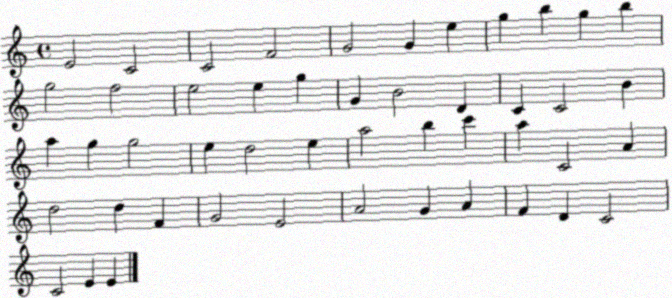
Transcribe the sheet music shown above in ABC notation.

X:1
T:
M:C
L:1/8
K:C
E4 C4 | C4 F4 | G4 G2 e2 | g2 b2 g2 b2 |
g4 f4 | e4 e2 g2 | G2 B4 D2 | C2 C4 B2 |
a2 g2 g4 | e2 d4 e2 | a4 b2 c'2 | a2 C4 A2 |
d4 d2 F2 | G4 E4 | A4 G2 A2 | F2 D2 C4 |
C4 E2 E2 |]